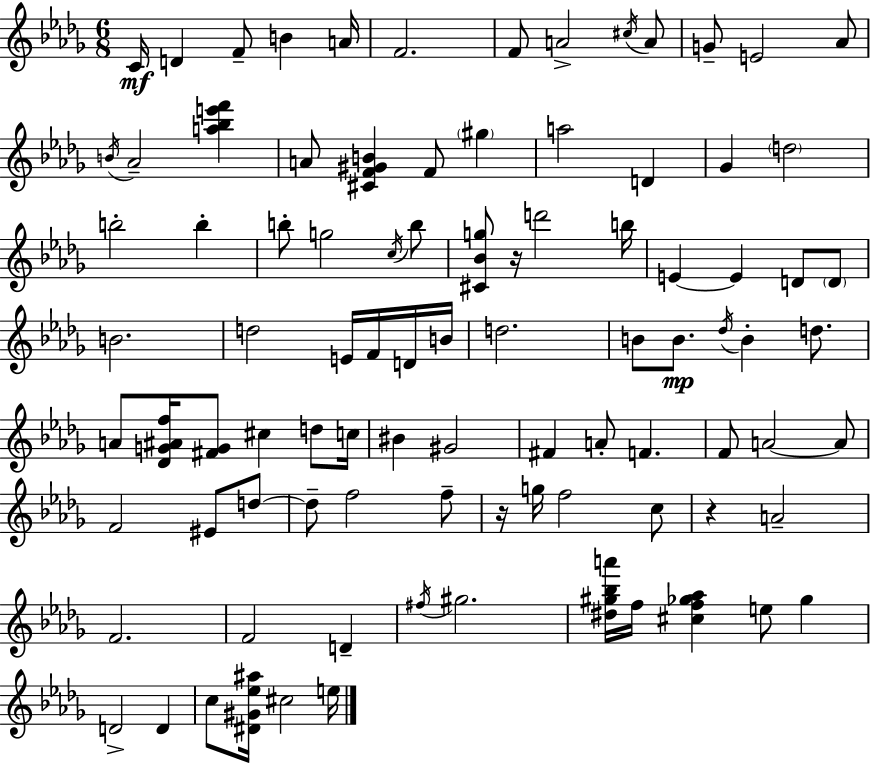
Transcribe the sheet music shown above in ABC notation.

X:1
T:
M:6/8
L:1/8
K:Bbm
!mf!C/2 =D2 !tenuto!F =B2 =A/2 | F6 | F !accent!=A4 {/^c/2} =A | !tenuto!=G =E4 A |
{/=B/2} !tenuto!A4 [=a_b=e'f']2 | =A [^CF^G=B]2 F ^g2 | =a4 =D2 | G2 =d4 |
.=b4 .=b2 | .=b =g4 {/c/2} =b | [^CB=g] z/2 =d'4 =b/2 | =E2- =E2 =D =D |
=B6 | =d4 =E/2 F/2 =D/2 =B/2 | =d6 | =B !mp!=B3/2 {/d/2} .=B2 =d3/2 |
=A [D=G^Af]/2 [^F=G] ^c2 =d =c/2 | ^B2 ^G4 | ^F2 .=A =F3 | F =A4- =A |
F4 ^E =d- | !tenuto!=d f4 !tenuto!f | z/2 =g/2 f4 c | z2 !tenuto!=A4 |
F6 | F4 !tenuto!=D2 | {/^f/2} ^g6 | [^d^gb=a']/2 f/2 [^cf_g_a]2 =e _g2 |
!accent!=D4 =D2 | c [^D^Ge^a]/2 ^c4 =e/2 |]